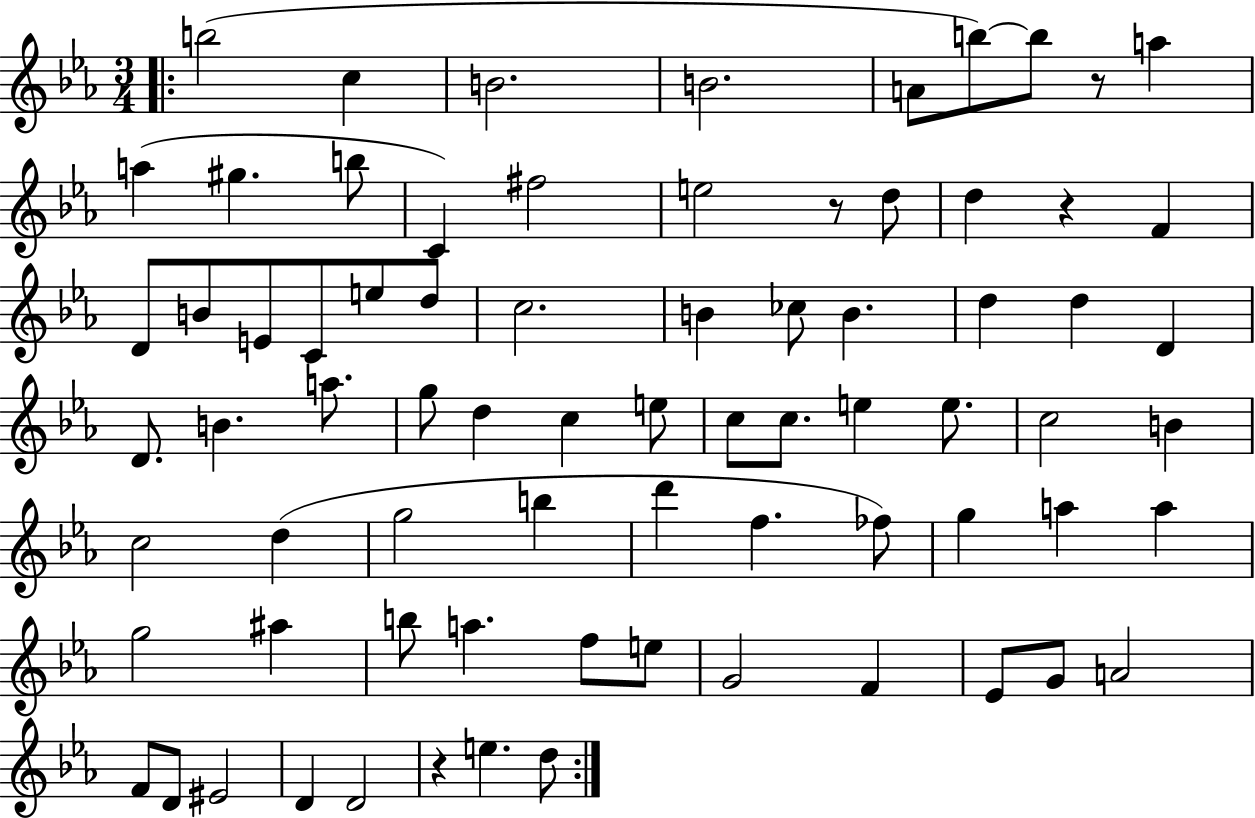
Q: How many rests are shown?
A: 4